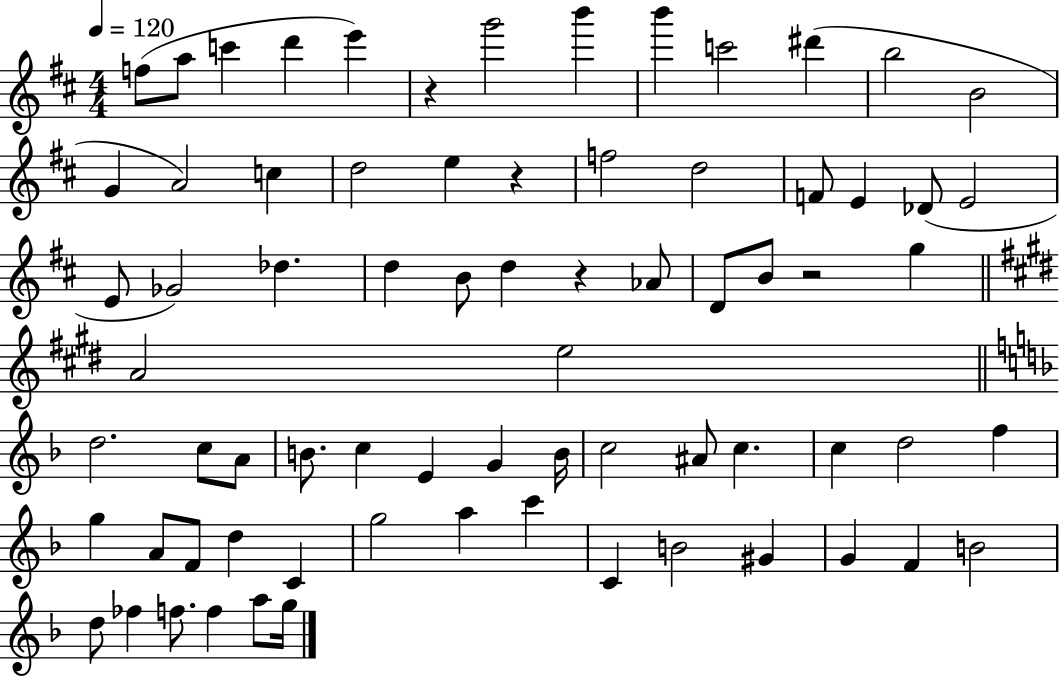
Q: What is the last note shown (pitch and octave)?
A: G5